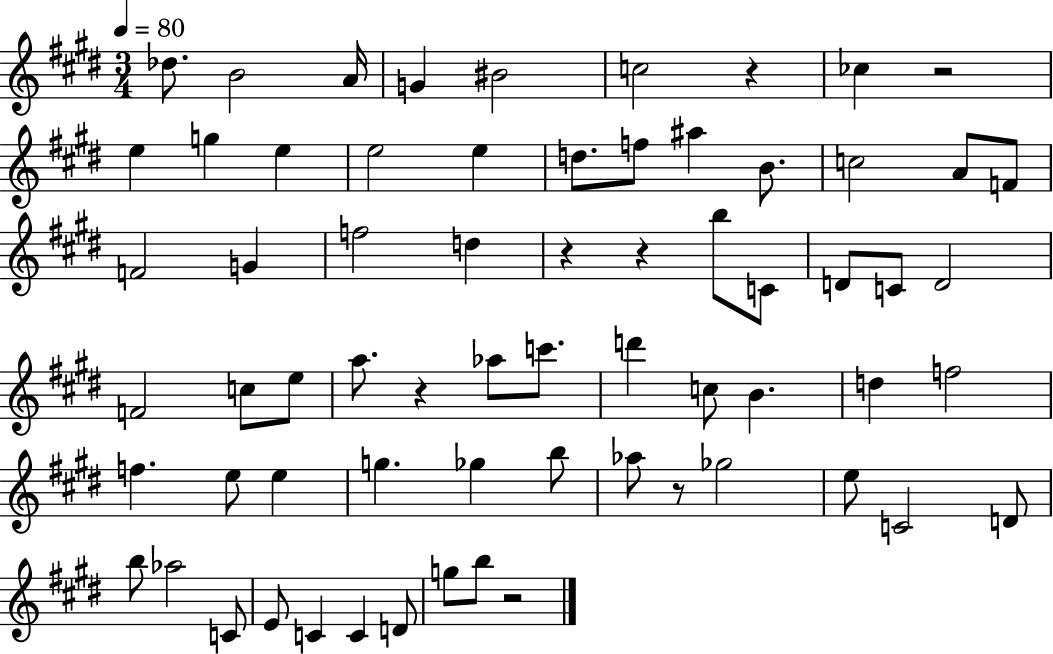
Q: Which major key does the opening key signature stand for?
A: E major